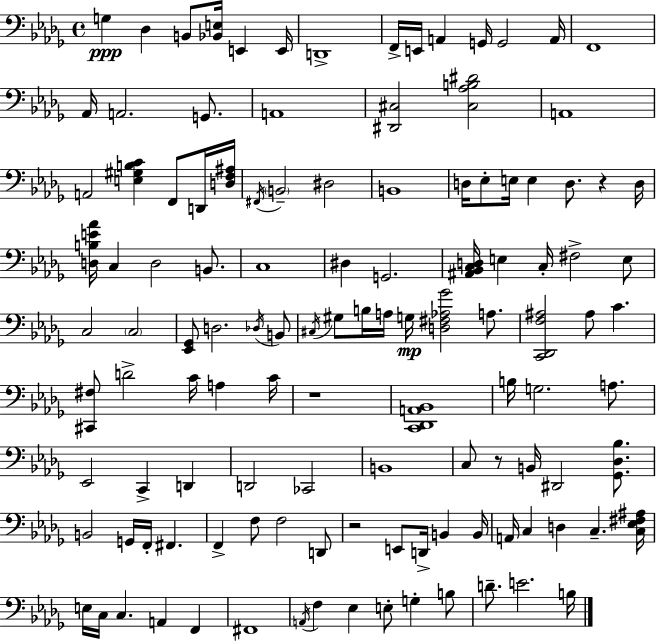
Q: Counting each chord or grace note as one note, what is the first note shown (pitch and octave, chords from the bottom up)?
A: G3